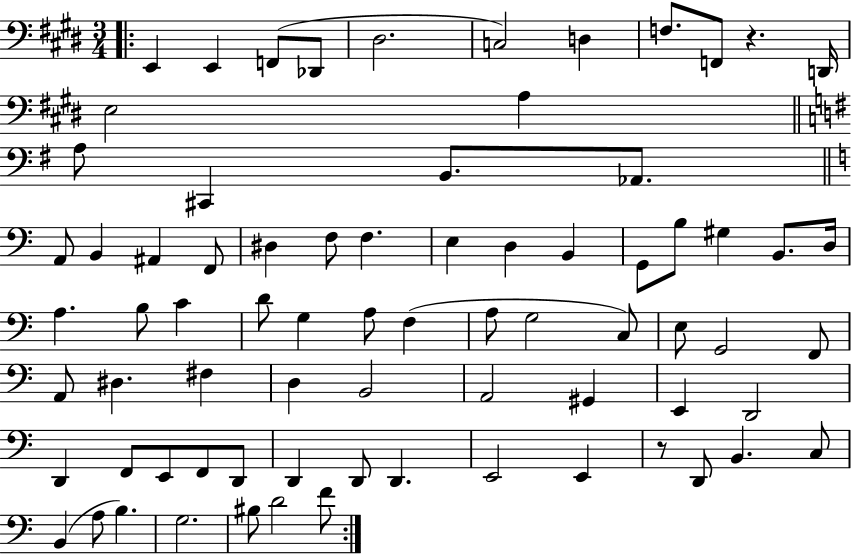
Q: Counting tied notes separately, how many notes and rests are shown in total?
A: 75